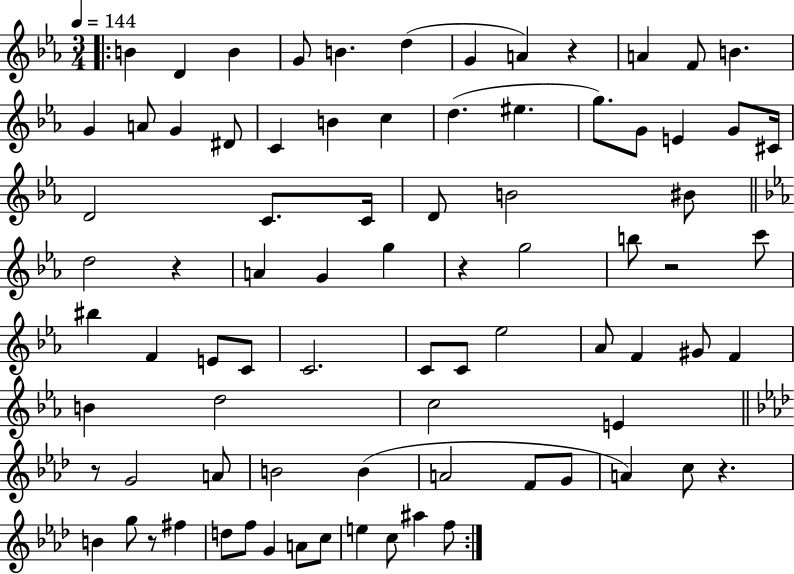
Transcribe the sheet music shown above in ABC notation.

X:1
T:
M:3/4
L:1/8
Q:1/4=144
K:Eb
|: =B2 D2 =B2 | G =B3 (d2 | G2 =A2) z2 | =A2 F =B3 |
G2 =A G2 ^D | C2 =B2 c2 | (d3 ^e3 | g3/2) G =E2 G ^C/2 |
D4 C3/2 C/2 | D =B4 ^B ||
K:Cm
d4 z2 | =A2 G2 g2 | z2 g4 | =b z4 c' |
^b2 F2 =E C | C6 | C C e4 | A F2 ^G F2 |
=B2 d4 | c4 =E2 ||
K:Ab
z G4 =A | =B4 (=B2 | =A4 F G | =A2) c z3 |
=B2 g z ^f2 | =d f G2 =A c | =e2 c ^a2 f :|